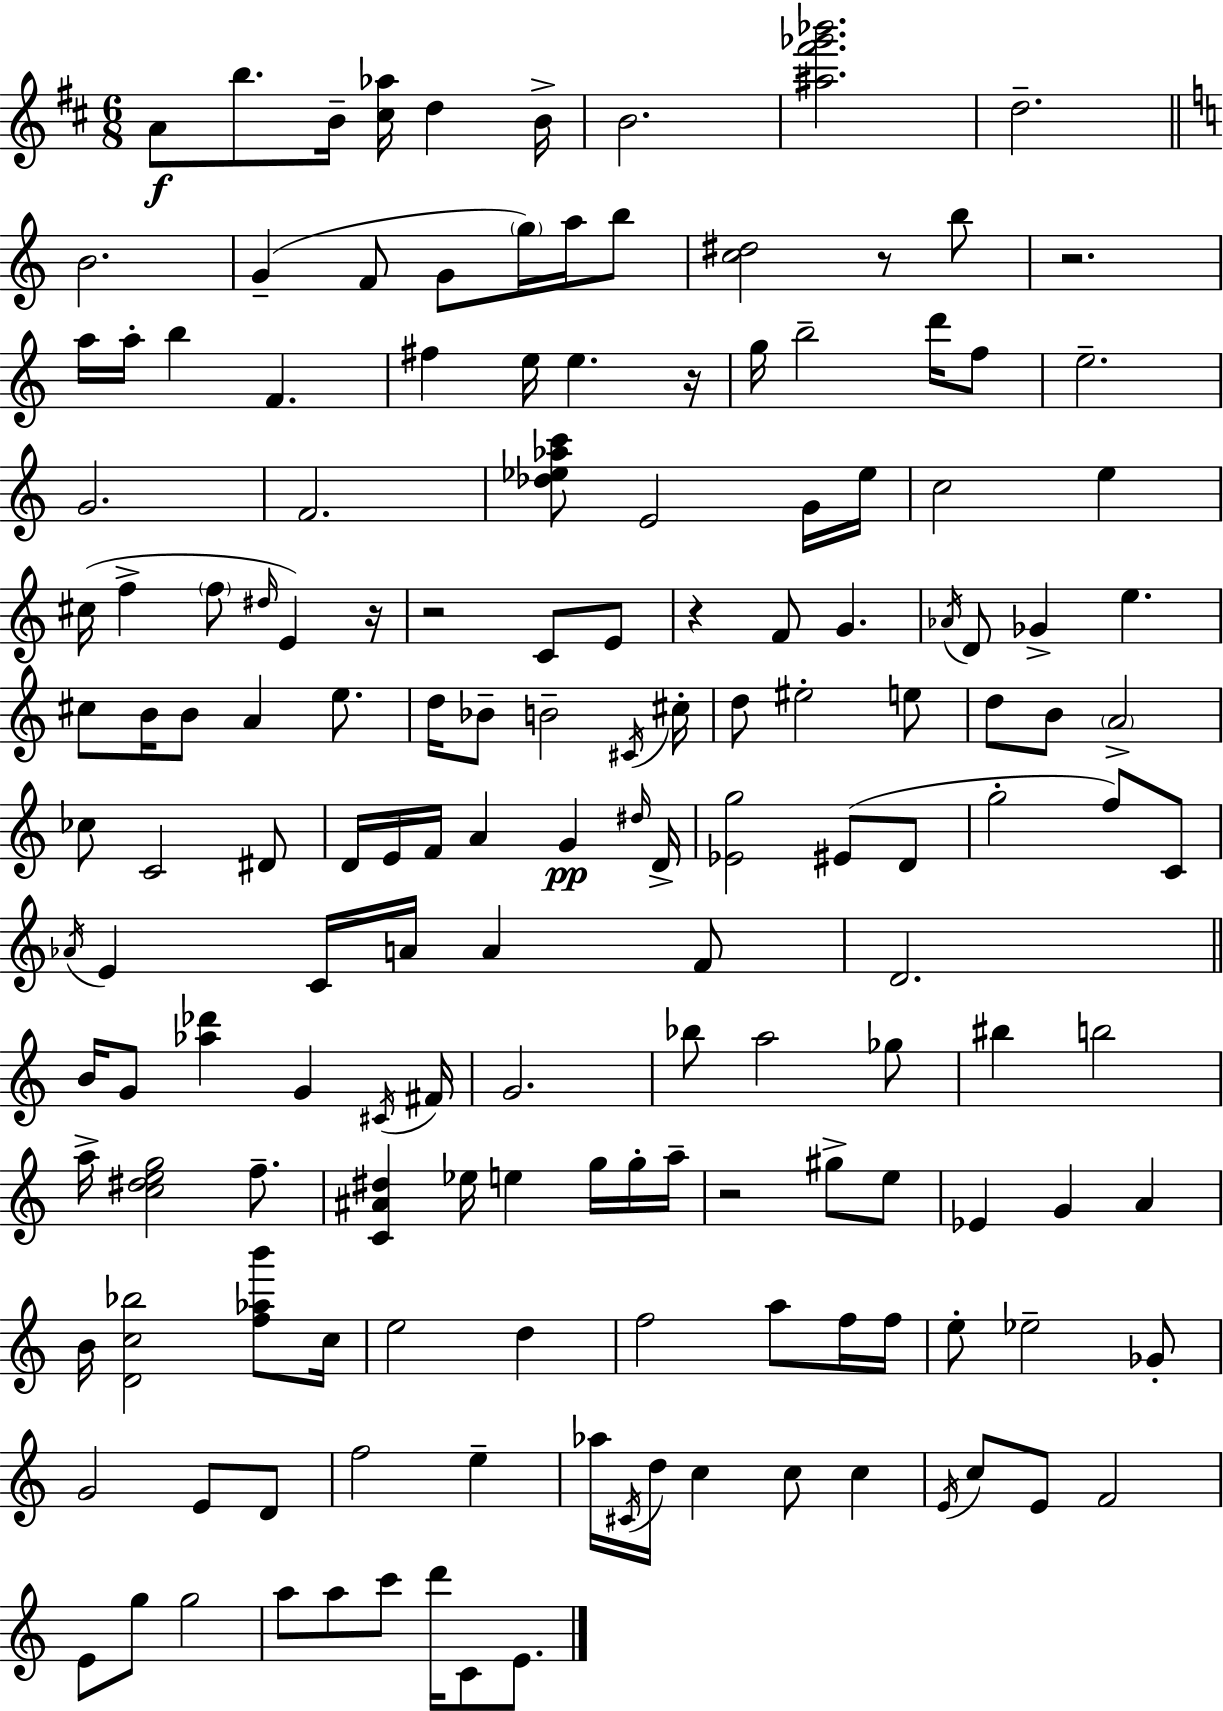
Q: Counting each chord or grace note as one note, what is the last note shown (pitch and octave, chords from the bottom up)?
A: E4